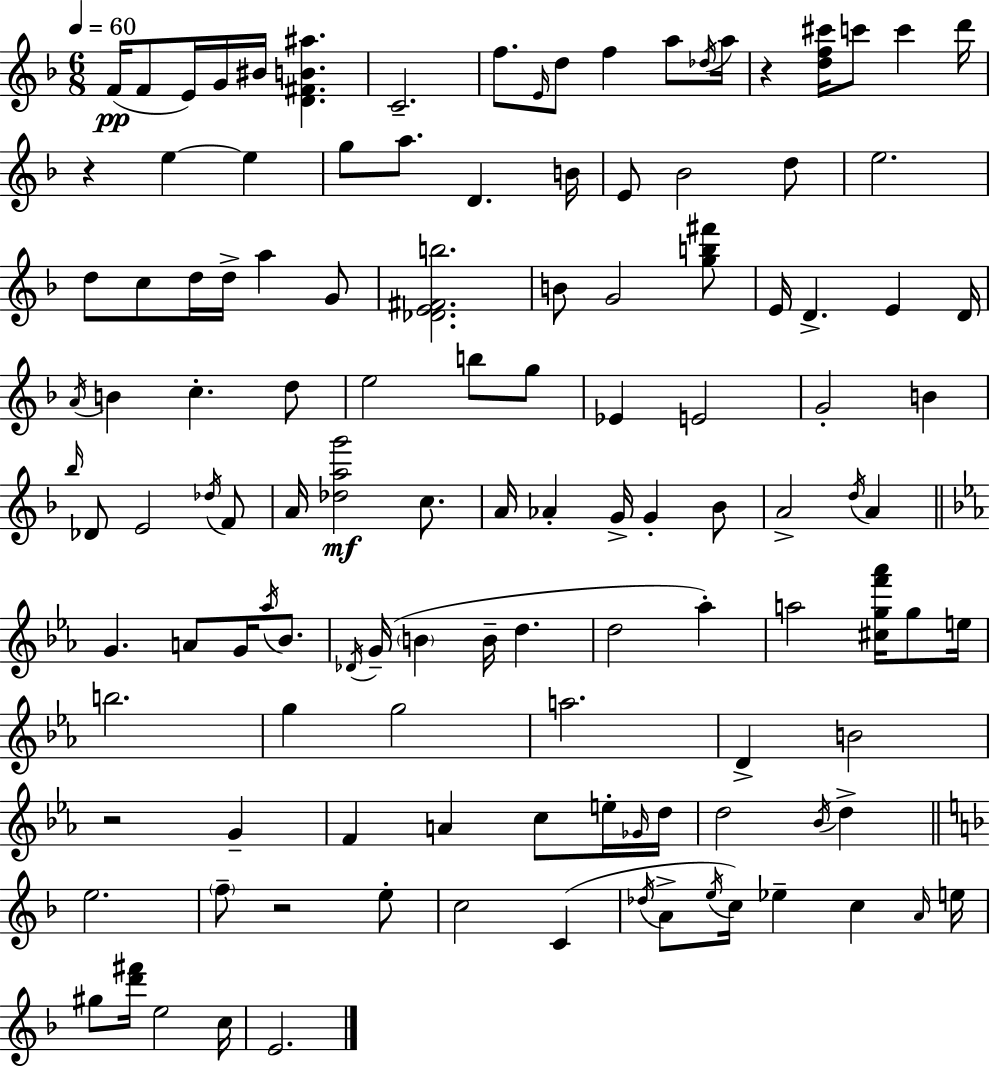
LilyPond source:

{
  \clef treble
  \numericTimeSignature
  \time 6/8
  \key f \major
  \tempo 4 = 60
  f'16(\pp f'8 e'16) g'16 bis'16 <d' fis' b' ais''>4. | c'2.-- | f''8. \grace { e'16 } d''8 f''4 a''8 \acciaccatura { des''16 } a''16 | r4 <d'' f'' cis'''>16 c'''8 c'''4 d'''16 | \break r4 e''4~ e''4 | g''8 a''8. d'4. b'16 | e'8 bes'2 d''8 | e''2. | \break d''8 c''8 d''16 d''16-> a''4 g'8 | <des' e' fis' b''>2. | b'8 g'2 <g'' b'' fis'''>8 | e'16 d'4.-> e'4 d'16 | \break \acciaccatura { a'16 } b'4 c''4.-. d''8 | e''2 b''8 g''8 | ees'4 e'2 | g'2-. b'4 | \break \grace { bes''16 } des'8 e'2 \acciaccatura { des''16 } f'8 | a'16 <des'' a'' g'''>2\mf c''8. | a'16 aes'4-. g'16-> g'4-. bes'8 | a'2-> \acciaccatura { d''16 } a'4 | \break \bar "||" \break \key c \minor g'4. a'8 g'16 \acciaccatura { aes''16 } bes'8. | \acciaccatura { des'16 } g'16--( \parenthesize b'4 b'16-- d''4. | d''2 aes''4-.) | a''2 <cis'' g'' f''' aes'''>16 g''8 e''16 | \break b''2. | g''4 g''2 | a''2. | d'4-> b'2 | \break r2 g'4-- | f'4 a'4 c''8 e''16-. \grace { ges'16 } d''16 | d''2 \acciaccatura { bes'16 } d''4-> | \bar "||" \break \key d \minor e''2. | \parenthesize f''8-- r2 e''8-. | c''2 c'4( | \acciaccatura { des''16 } a'8-> \acciaccatura { e''16 }) c''16 ees''4-- c''4 \grace { a'16 } e''16 | \break gis''8 <d''' fis'''>16 e''2 c''16 | e'2. | \bar "|."
}